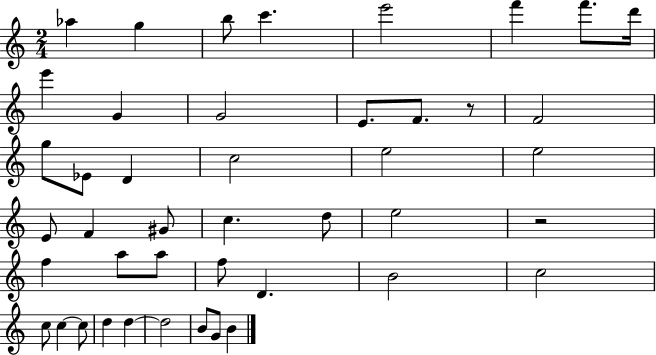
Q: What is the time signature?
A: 2/4